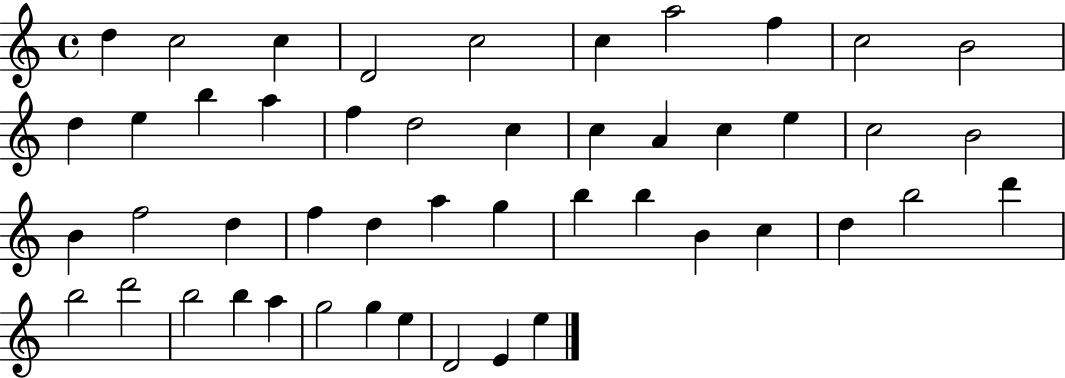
X:1
T:
M:C
L:1/8
K:C
d2 c4 c2 | D4 c4 | c2 a4 f2 | c4 B4 |
d2 e2 b2 a2 | f2 d4 c2 | c2 A2 c2 e2 | c4 B4 |
B2 f4 d2 | f2 d2 a2 g2 | b2 b2 B2 c2 | d2 b4 d'2 |
b4 d'4 | b4 b2 a2 | g4 g2 e2 | D4 E2 e2 |]